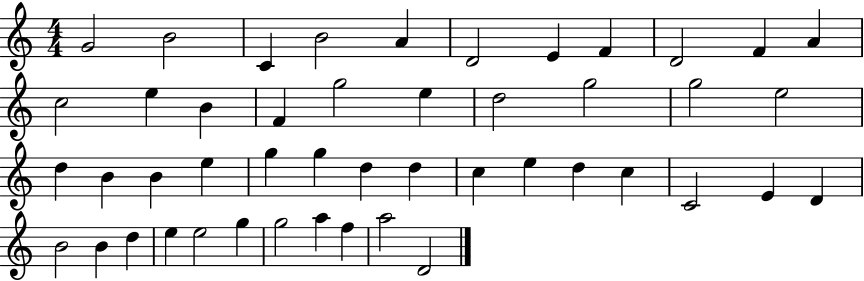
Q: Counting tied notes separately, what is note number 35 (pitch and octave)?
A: E4